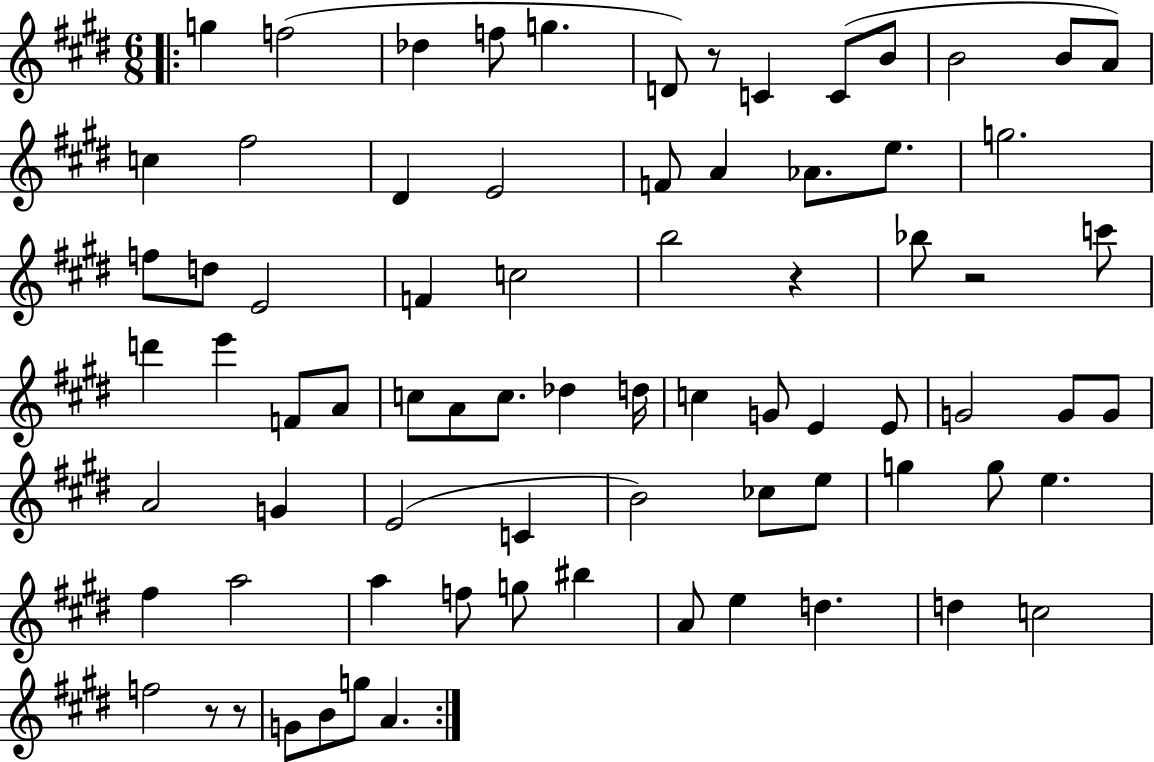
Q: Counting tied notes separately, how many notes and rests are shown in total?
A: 76